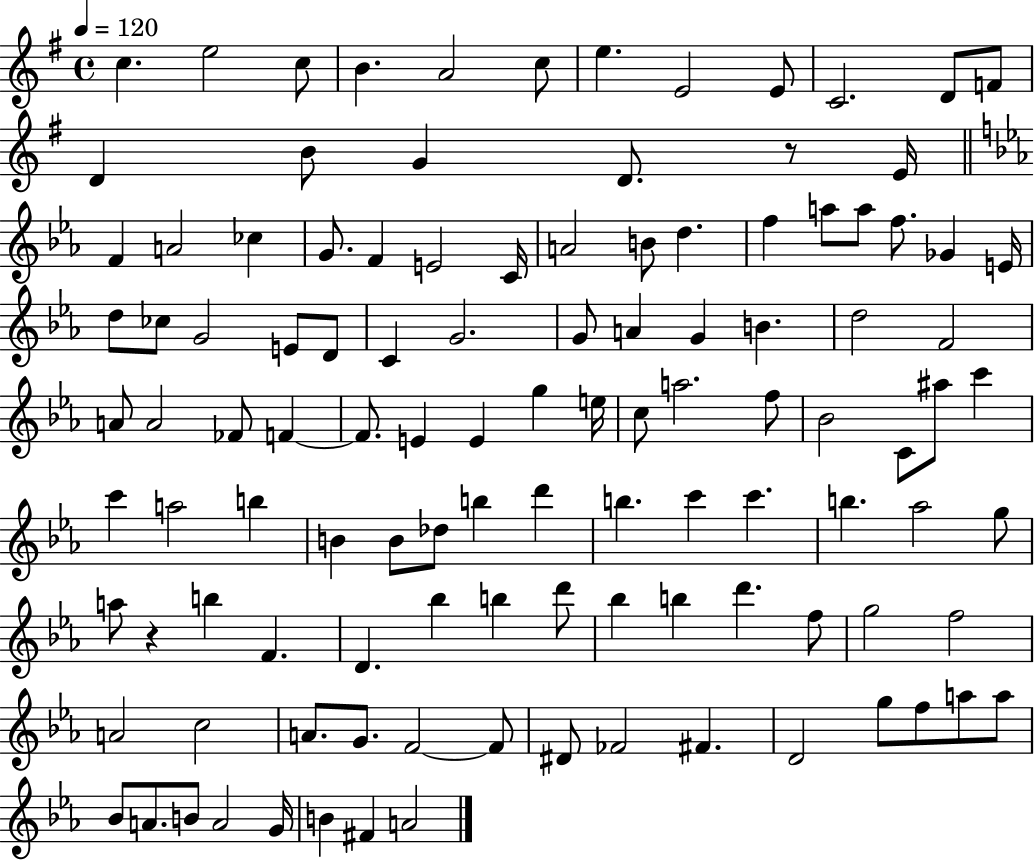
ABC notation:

X:1
T:
M:C
L:1/8
Q:1/4=120
K:G
c3 e4 c | B3 A4 c | e3 E4 E | C6 D =F |
D2 B G2 D3/2 z E/2 ||
K:Cm
F2 =A4 _c2 | G3/2 F2 =E4 C/2 | =A4 =B d3 | f2 =a =a f3/2 _G2 =E/2 |
d _c G4 =E D | C2 G6 | G =A2 G2 =B3 | d4 F4 |
=A =A4 _F =F2- | F3/2 =E2 =E2 g2 =e/2 | c =a6 f | B4 C ^a c'2 |
c'2 =a4 =b2 | =B2 =B _d =b2 =d'2 | =b3 c'2 c'3 | =b3 a4 g |
=a z2 =b2 F3 | D3 b2 =b2 d' | b2 =b2 d'3 f | g4 f4 |
=A4 c4 | =A3/2 G3/2 F4- F | ^D _F4 ^F3 | D4 g f =a =a |
B =A3/2 =B =A4 G/2 | =B2 ^F2 =A4 |]